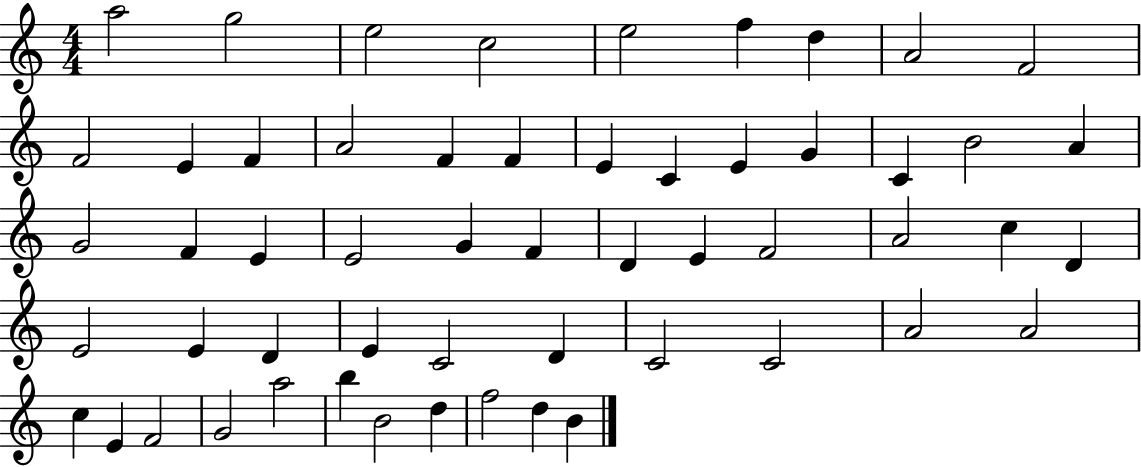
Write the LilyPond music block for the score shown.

{
  \clef treble
  \numericTimeSignature
  \time 4/4
  \key c \major
  a''2 g''2 | e''2 c''2 | e''2 f''4 d''4 | a'2 f'2 | \break f'2 e'4 f'4 | a'2 f'4 f'4 | e'4 c'4 e'4 g'4 | c'4 b'2 a'4 | \break g'2 f'4 e'4 | e'2 g'4 f'4 | d'4 e'4 f'2 | a'2 c''4 d'4 | \break e'2 e'4 d'4 | e'4 c'2 d'4 | c'2 c'2 | a'2 a'2 | \break c''4 e'4 f'2 | g'2 a''2 | b''4 b'2 d''4 | f''2 d''4 b'4 | \break \bar "|."
}